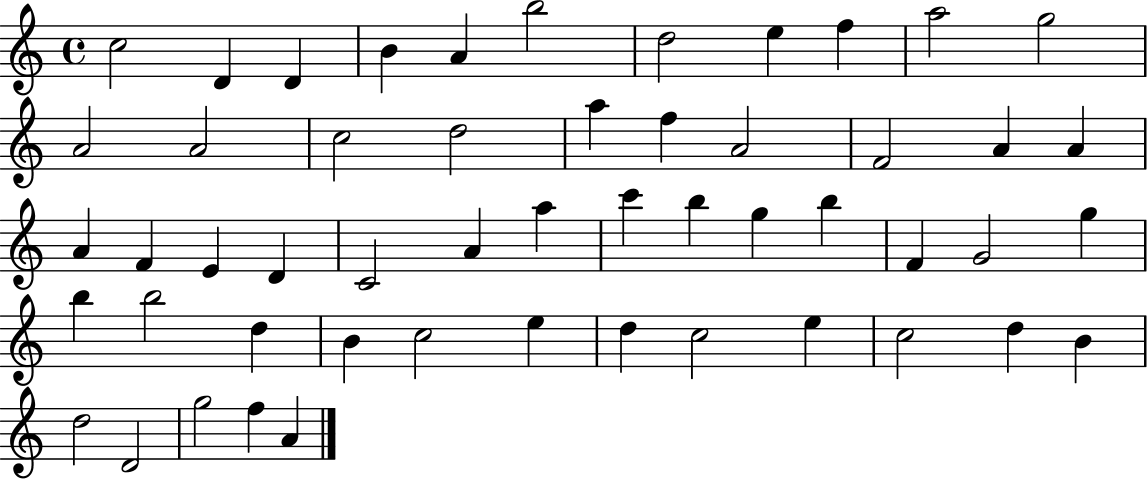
C5/h D4/q D4/q B4/q A4/q B5/h D5/h E5/q F5/q A5/h G5/h A4/h A4/h C5/h D5/h A5/q F5/q A4/h F4/h A4/q A4/q A4/q F4/q E4/q D4/q C4/h A4/q A5/q C6/q B5/q G5/q B5/q F4/q G4/h G5/q B5/q B5/h D5/q B4/q C5/h E5/q D5/q C5/h E5/q C5/h D5/q B4/q D5/h D4/h G5/h F5/q A4/q